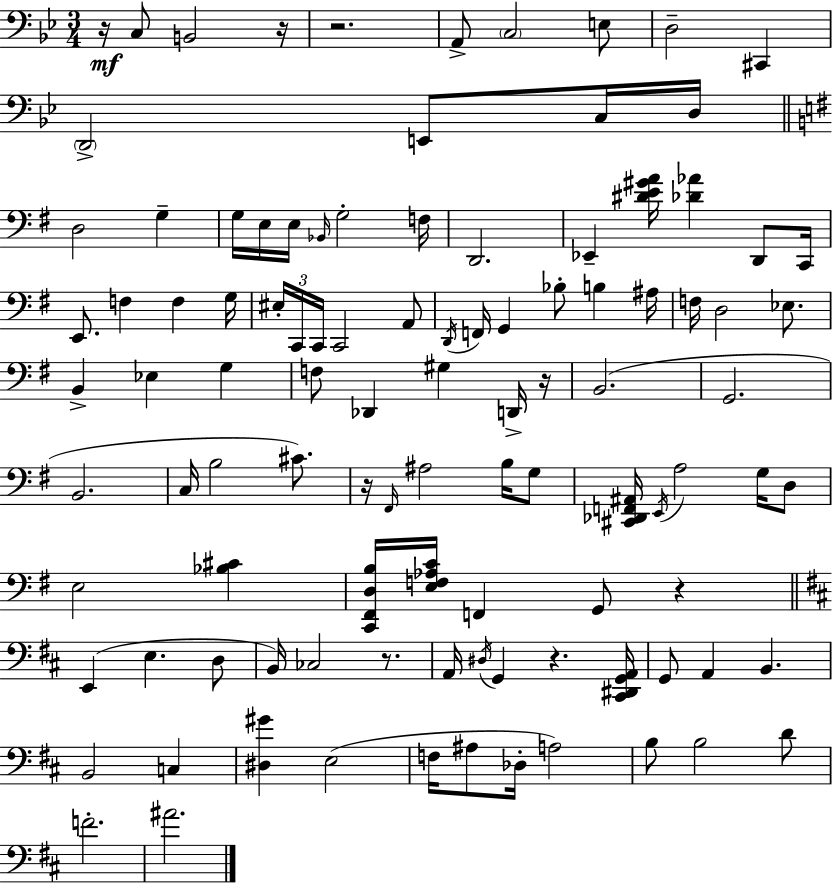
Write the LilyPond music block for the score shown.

{
  \clef bass
  \numericTimeSignature
  \time 3/4
  \key bes \major
  r16\mf c8 b,2 r16 | r2. | a,8-> \parenthesize c2 e8 | d2-- cis,4 | \break \parenthesize d,2-> e,8 c16 d16 | \bar "||" \break \key e \minor d2 g4-- | g16 e16 e16 \grace { bes,16 } g2-. f16 | d,2. | ees,4-- <dis' e' gis' a'>16 <des' aes'>4 d,8 c,16 | \break e,8. f4 f4 g16 | \tuplet 3/2 { eis16-. c,16 c,16 } c,2 a,8 | \acciaccatura { d,16 } f,16 g,4 bes8-. b4 ais16 | f16 d2 ees8. | \break b,4-> ees4 g4 | f8 des,4 gis4 d,16-> r16 | b,2.( | g,2. | \break b,2. | c16 b2 cis'8.) | r16 \grace { fis,16 } ais2 b16 g8 | <cis, des, f, ais,>16 \acciaccatura { e,16 } a2 g16 d8 | \break e2 <bes cis'>4 | <c, fis, d b>16 <e f aes c'>16 f,4 g,8 r4 | \bar "||" \break \key d \major e,4( e4. d8 | b,16) ces2 r8. | a,16 \acciaccatura { dis16 } g,4 r4. <cis, dis, g, a,>16 | g,8 a,4 b,4. | \break b,2 c4 | <dis gis'>4 e2( | f16 ais8 des16-. a2) | b8 b2 d'8 | \break f'2.-. | ais'2. | \bar "|."
}